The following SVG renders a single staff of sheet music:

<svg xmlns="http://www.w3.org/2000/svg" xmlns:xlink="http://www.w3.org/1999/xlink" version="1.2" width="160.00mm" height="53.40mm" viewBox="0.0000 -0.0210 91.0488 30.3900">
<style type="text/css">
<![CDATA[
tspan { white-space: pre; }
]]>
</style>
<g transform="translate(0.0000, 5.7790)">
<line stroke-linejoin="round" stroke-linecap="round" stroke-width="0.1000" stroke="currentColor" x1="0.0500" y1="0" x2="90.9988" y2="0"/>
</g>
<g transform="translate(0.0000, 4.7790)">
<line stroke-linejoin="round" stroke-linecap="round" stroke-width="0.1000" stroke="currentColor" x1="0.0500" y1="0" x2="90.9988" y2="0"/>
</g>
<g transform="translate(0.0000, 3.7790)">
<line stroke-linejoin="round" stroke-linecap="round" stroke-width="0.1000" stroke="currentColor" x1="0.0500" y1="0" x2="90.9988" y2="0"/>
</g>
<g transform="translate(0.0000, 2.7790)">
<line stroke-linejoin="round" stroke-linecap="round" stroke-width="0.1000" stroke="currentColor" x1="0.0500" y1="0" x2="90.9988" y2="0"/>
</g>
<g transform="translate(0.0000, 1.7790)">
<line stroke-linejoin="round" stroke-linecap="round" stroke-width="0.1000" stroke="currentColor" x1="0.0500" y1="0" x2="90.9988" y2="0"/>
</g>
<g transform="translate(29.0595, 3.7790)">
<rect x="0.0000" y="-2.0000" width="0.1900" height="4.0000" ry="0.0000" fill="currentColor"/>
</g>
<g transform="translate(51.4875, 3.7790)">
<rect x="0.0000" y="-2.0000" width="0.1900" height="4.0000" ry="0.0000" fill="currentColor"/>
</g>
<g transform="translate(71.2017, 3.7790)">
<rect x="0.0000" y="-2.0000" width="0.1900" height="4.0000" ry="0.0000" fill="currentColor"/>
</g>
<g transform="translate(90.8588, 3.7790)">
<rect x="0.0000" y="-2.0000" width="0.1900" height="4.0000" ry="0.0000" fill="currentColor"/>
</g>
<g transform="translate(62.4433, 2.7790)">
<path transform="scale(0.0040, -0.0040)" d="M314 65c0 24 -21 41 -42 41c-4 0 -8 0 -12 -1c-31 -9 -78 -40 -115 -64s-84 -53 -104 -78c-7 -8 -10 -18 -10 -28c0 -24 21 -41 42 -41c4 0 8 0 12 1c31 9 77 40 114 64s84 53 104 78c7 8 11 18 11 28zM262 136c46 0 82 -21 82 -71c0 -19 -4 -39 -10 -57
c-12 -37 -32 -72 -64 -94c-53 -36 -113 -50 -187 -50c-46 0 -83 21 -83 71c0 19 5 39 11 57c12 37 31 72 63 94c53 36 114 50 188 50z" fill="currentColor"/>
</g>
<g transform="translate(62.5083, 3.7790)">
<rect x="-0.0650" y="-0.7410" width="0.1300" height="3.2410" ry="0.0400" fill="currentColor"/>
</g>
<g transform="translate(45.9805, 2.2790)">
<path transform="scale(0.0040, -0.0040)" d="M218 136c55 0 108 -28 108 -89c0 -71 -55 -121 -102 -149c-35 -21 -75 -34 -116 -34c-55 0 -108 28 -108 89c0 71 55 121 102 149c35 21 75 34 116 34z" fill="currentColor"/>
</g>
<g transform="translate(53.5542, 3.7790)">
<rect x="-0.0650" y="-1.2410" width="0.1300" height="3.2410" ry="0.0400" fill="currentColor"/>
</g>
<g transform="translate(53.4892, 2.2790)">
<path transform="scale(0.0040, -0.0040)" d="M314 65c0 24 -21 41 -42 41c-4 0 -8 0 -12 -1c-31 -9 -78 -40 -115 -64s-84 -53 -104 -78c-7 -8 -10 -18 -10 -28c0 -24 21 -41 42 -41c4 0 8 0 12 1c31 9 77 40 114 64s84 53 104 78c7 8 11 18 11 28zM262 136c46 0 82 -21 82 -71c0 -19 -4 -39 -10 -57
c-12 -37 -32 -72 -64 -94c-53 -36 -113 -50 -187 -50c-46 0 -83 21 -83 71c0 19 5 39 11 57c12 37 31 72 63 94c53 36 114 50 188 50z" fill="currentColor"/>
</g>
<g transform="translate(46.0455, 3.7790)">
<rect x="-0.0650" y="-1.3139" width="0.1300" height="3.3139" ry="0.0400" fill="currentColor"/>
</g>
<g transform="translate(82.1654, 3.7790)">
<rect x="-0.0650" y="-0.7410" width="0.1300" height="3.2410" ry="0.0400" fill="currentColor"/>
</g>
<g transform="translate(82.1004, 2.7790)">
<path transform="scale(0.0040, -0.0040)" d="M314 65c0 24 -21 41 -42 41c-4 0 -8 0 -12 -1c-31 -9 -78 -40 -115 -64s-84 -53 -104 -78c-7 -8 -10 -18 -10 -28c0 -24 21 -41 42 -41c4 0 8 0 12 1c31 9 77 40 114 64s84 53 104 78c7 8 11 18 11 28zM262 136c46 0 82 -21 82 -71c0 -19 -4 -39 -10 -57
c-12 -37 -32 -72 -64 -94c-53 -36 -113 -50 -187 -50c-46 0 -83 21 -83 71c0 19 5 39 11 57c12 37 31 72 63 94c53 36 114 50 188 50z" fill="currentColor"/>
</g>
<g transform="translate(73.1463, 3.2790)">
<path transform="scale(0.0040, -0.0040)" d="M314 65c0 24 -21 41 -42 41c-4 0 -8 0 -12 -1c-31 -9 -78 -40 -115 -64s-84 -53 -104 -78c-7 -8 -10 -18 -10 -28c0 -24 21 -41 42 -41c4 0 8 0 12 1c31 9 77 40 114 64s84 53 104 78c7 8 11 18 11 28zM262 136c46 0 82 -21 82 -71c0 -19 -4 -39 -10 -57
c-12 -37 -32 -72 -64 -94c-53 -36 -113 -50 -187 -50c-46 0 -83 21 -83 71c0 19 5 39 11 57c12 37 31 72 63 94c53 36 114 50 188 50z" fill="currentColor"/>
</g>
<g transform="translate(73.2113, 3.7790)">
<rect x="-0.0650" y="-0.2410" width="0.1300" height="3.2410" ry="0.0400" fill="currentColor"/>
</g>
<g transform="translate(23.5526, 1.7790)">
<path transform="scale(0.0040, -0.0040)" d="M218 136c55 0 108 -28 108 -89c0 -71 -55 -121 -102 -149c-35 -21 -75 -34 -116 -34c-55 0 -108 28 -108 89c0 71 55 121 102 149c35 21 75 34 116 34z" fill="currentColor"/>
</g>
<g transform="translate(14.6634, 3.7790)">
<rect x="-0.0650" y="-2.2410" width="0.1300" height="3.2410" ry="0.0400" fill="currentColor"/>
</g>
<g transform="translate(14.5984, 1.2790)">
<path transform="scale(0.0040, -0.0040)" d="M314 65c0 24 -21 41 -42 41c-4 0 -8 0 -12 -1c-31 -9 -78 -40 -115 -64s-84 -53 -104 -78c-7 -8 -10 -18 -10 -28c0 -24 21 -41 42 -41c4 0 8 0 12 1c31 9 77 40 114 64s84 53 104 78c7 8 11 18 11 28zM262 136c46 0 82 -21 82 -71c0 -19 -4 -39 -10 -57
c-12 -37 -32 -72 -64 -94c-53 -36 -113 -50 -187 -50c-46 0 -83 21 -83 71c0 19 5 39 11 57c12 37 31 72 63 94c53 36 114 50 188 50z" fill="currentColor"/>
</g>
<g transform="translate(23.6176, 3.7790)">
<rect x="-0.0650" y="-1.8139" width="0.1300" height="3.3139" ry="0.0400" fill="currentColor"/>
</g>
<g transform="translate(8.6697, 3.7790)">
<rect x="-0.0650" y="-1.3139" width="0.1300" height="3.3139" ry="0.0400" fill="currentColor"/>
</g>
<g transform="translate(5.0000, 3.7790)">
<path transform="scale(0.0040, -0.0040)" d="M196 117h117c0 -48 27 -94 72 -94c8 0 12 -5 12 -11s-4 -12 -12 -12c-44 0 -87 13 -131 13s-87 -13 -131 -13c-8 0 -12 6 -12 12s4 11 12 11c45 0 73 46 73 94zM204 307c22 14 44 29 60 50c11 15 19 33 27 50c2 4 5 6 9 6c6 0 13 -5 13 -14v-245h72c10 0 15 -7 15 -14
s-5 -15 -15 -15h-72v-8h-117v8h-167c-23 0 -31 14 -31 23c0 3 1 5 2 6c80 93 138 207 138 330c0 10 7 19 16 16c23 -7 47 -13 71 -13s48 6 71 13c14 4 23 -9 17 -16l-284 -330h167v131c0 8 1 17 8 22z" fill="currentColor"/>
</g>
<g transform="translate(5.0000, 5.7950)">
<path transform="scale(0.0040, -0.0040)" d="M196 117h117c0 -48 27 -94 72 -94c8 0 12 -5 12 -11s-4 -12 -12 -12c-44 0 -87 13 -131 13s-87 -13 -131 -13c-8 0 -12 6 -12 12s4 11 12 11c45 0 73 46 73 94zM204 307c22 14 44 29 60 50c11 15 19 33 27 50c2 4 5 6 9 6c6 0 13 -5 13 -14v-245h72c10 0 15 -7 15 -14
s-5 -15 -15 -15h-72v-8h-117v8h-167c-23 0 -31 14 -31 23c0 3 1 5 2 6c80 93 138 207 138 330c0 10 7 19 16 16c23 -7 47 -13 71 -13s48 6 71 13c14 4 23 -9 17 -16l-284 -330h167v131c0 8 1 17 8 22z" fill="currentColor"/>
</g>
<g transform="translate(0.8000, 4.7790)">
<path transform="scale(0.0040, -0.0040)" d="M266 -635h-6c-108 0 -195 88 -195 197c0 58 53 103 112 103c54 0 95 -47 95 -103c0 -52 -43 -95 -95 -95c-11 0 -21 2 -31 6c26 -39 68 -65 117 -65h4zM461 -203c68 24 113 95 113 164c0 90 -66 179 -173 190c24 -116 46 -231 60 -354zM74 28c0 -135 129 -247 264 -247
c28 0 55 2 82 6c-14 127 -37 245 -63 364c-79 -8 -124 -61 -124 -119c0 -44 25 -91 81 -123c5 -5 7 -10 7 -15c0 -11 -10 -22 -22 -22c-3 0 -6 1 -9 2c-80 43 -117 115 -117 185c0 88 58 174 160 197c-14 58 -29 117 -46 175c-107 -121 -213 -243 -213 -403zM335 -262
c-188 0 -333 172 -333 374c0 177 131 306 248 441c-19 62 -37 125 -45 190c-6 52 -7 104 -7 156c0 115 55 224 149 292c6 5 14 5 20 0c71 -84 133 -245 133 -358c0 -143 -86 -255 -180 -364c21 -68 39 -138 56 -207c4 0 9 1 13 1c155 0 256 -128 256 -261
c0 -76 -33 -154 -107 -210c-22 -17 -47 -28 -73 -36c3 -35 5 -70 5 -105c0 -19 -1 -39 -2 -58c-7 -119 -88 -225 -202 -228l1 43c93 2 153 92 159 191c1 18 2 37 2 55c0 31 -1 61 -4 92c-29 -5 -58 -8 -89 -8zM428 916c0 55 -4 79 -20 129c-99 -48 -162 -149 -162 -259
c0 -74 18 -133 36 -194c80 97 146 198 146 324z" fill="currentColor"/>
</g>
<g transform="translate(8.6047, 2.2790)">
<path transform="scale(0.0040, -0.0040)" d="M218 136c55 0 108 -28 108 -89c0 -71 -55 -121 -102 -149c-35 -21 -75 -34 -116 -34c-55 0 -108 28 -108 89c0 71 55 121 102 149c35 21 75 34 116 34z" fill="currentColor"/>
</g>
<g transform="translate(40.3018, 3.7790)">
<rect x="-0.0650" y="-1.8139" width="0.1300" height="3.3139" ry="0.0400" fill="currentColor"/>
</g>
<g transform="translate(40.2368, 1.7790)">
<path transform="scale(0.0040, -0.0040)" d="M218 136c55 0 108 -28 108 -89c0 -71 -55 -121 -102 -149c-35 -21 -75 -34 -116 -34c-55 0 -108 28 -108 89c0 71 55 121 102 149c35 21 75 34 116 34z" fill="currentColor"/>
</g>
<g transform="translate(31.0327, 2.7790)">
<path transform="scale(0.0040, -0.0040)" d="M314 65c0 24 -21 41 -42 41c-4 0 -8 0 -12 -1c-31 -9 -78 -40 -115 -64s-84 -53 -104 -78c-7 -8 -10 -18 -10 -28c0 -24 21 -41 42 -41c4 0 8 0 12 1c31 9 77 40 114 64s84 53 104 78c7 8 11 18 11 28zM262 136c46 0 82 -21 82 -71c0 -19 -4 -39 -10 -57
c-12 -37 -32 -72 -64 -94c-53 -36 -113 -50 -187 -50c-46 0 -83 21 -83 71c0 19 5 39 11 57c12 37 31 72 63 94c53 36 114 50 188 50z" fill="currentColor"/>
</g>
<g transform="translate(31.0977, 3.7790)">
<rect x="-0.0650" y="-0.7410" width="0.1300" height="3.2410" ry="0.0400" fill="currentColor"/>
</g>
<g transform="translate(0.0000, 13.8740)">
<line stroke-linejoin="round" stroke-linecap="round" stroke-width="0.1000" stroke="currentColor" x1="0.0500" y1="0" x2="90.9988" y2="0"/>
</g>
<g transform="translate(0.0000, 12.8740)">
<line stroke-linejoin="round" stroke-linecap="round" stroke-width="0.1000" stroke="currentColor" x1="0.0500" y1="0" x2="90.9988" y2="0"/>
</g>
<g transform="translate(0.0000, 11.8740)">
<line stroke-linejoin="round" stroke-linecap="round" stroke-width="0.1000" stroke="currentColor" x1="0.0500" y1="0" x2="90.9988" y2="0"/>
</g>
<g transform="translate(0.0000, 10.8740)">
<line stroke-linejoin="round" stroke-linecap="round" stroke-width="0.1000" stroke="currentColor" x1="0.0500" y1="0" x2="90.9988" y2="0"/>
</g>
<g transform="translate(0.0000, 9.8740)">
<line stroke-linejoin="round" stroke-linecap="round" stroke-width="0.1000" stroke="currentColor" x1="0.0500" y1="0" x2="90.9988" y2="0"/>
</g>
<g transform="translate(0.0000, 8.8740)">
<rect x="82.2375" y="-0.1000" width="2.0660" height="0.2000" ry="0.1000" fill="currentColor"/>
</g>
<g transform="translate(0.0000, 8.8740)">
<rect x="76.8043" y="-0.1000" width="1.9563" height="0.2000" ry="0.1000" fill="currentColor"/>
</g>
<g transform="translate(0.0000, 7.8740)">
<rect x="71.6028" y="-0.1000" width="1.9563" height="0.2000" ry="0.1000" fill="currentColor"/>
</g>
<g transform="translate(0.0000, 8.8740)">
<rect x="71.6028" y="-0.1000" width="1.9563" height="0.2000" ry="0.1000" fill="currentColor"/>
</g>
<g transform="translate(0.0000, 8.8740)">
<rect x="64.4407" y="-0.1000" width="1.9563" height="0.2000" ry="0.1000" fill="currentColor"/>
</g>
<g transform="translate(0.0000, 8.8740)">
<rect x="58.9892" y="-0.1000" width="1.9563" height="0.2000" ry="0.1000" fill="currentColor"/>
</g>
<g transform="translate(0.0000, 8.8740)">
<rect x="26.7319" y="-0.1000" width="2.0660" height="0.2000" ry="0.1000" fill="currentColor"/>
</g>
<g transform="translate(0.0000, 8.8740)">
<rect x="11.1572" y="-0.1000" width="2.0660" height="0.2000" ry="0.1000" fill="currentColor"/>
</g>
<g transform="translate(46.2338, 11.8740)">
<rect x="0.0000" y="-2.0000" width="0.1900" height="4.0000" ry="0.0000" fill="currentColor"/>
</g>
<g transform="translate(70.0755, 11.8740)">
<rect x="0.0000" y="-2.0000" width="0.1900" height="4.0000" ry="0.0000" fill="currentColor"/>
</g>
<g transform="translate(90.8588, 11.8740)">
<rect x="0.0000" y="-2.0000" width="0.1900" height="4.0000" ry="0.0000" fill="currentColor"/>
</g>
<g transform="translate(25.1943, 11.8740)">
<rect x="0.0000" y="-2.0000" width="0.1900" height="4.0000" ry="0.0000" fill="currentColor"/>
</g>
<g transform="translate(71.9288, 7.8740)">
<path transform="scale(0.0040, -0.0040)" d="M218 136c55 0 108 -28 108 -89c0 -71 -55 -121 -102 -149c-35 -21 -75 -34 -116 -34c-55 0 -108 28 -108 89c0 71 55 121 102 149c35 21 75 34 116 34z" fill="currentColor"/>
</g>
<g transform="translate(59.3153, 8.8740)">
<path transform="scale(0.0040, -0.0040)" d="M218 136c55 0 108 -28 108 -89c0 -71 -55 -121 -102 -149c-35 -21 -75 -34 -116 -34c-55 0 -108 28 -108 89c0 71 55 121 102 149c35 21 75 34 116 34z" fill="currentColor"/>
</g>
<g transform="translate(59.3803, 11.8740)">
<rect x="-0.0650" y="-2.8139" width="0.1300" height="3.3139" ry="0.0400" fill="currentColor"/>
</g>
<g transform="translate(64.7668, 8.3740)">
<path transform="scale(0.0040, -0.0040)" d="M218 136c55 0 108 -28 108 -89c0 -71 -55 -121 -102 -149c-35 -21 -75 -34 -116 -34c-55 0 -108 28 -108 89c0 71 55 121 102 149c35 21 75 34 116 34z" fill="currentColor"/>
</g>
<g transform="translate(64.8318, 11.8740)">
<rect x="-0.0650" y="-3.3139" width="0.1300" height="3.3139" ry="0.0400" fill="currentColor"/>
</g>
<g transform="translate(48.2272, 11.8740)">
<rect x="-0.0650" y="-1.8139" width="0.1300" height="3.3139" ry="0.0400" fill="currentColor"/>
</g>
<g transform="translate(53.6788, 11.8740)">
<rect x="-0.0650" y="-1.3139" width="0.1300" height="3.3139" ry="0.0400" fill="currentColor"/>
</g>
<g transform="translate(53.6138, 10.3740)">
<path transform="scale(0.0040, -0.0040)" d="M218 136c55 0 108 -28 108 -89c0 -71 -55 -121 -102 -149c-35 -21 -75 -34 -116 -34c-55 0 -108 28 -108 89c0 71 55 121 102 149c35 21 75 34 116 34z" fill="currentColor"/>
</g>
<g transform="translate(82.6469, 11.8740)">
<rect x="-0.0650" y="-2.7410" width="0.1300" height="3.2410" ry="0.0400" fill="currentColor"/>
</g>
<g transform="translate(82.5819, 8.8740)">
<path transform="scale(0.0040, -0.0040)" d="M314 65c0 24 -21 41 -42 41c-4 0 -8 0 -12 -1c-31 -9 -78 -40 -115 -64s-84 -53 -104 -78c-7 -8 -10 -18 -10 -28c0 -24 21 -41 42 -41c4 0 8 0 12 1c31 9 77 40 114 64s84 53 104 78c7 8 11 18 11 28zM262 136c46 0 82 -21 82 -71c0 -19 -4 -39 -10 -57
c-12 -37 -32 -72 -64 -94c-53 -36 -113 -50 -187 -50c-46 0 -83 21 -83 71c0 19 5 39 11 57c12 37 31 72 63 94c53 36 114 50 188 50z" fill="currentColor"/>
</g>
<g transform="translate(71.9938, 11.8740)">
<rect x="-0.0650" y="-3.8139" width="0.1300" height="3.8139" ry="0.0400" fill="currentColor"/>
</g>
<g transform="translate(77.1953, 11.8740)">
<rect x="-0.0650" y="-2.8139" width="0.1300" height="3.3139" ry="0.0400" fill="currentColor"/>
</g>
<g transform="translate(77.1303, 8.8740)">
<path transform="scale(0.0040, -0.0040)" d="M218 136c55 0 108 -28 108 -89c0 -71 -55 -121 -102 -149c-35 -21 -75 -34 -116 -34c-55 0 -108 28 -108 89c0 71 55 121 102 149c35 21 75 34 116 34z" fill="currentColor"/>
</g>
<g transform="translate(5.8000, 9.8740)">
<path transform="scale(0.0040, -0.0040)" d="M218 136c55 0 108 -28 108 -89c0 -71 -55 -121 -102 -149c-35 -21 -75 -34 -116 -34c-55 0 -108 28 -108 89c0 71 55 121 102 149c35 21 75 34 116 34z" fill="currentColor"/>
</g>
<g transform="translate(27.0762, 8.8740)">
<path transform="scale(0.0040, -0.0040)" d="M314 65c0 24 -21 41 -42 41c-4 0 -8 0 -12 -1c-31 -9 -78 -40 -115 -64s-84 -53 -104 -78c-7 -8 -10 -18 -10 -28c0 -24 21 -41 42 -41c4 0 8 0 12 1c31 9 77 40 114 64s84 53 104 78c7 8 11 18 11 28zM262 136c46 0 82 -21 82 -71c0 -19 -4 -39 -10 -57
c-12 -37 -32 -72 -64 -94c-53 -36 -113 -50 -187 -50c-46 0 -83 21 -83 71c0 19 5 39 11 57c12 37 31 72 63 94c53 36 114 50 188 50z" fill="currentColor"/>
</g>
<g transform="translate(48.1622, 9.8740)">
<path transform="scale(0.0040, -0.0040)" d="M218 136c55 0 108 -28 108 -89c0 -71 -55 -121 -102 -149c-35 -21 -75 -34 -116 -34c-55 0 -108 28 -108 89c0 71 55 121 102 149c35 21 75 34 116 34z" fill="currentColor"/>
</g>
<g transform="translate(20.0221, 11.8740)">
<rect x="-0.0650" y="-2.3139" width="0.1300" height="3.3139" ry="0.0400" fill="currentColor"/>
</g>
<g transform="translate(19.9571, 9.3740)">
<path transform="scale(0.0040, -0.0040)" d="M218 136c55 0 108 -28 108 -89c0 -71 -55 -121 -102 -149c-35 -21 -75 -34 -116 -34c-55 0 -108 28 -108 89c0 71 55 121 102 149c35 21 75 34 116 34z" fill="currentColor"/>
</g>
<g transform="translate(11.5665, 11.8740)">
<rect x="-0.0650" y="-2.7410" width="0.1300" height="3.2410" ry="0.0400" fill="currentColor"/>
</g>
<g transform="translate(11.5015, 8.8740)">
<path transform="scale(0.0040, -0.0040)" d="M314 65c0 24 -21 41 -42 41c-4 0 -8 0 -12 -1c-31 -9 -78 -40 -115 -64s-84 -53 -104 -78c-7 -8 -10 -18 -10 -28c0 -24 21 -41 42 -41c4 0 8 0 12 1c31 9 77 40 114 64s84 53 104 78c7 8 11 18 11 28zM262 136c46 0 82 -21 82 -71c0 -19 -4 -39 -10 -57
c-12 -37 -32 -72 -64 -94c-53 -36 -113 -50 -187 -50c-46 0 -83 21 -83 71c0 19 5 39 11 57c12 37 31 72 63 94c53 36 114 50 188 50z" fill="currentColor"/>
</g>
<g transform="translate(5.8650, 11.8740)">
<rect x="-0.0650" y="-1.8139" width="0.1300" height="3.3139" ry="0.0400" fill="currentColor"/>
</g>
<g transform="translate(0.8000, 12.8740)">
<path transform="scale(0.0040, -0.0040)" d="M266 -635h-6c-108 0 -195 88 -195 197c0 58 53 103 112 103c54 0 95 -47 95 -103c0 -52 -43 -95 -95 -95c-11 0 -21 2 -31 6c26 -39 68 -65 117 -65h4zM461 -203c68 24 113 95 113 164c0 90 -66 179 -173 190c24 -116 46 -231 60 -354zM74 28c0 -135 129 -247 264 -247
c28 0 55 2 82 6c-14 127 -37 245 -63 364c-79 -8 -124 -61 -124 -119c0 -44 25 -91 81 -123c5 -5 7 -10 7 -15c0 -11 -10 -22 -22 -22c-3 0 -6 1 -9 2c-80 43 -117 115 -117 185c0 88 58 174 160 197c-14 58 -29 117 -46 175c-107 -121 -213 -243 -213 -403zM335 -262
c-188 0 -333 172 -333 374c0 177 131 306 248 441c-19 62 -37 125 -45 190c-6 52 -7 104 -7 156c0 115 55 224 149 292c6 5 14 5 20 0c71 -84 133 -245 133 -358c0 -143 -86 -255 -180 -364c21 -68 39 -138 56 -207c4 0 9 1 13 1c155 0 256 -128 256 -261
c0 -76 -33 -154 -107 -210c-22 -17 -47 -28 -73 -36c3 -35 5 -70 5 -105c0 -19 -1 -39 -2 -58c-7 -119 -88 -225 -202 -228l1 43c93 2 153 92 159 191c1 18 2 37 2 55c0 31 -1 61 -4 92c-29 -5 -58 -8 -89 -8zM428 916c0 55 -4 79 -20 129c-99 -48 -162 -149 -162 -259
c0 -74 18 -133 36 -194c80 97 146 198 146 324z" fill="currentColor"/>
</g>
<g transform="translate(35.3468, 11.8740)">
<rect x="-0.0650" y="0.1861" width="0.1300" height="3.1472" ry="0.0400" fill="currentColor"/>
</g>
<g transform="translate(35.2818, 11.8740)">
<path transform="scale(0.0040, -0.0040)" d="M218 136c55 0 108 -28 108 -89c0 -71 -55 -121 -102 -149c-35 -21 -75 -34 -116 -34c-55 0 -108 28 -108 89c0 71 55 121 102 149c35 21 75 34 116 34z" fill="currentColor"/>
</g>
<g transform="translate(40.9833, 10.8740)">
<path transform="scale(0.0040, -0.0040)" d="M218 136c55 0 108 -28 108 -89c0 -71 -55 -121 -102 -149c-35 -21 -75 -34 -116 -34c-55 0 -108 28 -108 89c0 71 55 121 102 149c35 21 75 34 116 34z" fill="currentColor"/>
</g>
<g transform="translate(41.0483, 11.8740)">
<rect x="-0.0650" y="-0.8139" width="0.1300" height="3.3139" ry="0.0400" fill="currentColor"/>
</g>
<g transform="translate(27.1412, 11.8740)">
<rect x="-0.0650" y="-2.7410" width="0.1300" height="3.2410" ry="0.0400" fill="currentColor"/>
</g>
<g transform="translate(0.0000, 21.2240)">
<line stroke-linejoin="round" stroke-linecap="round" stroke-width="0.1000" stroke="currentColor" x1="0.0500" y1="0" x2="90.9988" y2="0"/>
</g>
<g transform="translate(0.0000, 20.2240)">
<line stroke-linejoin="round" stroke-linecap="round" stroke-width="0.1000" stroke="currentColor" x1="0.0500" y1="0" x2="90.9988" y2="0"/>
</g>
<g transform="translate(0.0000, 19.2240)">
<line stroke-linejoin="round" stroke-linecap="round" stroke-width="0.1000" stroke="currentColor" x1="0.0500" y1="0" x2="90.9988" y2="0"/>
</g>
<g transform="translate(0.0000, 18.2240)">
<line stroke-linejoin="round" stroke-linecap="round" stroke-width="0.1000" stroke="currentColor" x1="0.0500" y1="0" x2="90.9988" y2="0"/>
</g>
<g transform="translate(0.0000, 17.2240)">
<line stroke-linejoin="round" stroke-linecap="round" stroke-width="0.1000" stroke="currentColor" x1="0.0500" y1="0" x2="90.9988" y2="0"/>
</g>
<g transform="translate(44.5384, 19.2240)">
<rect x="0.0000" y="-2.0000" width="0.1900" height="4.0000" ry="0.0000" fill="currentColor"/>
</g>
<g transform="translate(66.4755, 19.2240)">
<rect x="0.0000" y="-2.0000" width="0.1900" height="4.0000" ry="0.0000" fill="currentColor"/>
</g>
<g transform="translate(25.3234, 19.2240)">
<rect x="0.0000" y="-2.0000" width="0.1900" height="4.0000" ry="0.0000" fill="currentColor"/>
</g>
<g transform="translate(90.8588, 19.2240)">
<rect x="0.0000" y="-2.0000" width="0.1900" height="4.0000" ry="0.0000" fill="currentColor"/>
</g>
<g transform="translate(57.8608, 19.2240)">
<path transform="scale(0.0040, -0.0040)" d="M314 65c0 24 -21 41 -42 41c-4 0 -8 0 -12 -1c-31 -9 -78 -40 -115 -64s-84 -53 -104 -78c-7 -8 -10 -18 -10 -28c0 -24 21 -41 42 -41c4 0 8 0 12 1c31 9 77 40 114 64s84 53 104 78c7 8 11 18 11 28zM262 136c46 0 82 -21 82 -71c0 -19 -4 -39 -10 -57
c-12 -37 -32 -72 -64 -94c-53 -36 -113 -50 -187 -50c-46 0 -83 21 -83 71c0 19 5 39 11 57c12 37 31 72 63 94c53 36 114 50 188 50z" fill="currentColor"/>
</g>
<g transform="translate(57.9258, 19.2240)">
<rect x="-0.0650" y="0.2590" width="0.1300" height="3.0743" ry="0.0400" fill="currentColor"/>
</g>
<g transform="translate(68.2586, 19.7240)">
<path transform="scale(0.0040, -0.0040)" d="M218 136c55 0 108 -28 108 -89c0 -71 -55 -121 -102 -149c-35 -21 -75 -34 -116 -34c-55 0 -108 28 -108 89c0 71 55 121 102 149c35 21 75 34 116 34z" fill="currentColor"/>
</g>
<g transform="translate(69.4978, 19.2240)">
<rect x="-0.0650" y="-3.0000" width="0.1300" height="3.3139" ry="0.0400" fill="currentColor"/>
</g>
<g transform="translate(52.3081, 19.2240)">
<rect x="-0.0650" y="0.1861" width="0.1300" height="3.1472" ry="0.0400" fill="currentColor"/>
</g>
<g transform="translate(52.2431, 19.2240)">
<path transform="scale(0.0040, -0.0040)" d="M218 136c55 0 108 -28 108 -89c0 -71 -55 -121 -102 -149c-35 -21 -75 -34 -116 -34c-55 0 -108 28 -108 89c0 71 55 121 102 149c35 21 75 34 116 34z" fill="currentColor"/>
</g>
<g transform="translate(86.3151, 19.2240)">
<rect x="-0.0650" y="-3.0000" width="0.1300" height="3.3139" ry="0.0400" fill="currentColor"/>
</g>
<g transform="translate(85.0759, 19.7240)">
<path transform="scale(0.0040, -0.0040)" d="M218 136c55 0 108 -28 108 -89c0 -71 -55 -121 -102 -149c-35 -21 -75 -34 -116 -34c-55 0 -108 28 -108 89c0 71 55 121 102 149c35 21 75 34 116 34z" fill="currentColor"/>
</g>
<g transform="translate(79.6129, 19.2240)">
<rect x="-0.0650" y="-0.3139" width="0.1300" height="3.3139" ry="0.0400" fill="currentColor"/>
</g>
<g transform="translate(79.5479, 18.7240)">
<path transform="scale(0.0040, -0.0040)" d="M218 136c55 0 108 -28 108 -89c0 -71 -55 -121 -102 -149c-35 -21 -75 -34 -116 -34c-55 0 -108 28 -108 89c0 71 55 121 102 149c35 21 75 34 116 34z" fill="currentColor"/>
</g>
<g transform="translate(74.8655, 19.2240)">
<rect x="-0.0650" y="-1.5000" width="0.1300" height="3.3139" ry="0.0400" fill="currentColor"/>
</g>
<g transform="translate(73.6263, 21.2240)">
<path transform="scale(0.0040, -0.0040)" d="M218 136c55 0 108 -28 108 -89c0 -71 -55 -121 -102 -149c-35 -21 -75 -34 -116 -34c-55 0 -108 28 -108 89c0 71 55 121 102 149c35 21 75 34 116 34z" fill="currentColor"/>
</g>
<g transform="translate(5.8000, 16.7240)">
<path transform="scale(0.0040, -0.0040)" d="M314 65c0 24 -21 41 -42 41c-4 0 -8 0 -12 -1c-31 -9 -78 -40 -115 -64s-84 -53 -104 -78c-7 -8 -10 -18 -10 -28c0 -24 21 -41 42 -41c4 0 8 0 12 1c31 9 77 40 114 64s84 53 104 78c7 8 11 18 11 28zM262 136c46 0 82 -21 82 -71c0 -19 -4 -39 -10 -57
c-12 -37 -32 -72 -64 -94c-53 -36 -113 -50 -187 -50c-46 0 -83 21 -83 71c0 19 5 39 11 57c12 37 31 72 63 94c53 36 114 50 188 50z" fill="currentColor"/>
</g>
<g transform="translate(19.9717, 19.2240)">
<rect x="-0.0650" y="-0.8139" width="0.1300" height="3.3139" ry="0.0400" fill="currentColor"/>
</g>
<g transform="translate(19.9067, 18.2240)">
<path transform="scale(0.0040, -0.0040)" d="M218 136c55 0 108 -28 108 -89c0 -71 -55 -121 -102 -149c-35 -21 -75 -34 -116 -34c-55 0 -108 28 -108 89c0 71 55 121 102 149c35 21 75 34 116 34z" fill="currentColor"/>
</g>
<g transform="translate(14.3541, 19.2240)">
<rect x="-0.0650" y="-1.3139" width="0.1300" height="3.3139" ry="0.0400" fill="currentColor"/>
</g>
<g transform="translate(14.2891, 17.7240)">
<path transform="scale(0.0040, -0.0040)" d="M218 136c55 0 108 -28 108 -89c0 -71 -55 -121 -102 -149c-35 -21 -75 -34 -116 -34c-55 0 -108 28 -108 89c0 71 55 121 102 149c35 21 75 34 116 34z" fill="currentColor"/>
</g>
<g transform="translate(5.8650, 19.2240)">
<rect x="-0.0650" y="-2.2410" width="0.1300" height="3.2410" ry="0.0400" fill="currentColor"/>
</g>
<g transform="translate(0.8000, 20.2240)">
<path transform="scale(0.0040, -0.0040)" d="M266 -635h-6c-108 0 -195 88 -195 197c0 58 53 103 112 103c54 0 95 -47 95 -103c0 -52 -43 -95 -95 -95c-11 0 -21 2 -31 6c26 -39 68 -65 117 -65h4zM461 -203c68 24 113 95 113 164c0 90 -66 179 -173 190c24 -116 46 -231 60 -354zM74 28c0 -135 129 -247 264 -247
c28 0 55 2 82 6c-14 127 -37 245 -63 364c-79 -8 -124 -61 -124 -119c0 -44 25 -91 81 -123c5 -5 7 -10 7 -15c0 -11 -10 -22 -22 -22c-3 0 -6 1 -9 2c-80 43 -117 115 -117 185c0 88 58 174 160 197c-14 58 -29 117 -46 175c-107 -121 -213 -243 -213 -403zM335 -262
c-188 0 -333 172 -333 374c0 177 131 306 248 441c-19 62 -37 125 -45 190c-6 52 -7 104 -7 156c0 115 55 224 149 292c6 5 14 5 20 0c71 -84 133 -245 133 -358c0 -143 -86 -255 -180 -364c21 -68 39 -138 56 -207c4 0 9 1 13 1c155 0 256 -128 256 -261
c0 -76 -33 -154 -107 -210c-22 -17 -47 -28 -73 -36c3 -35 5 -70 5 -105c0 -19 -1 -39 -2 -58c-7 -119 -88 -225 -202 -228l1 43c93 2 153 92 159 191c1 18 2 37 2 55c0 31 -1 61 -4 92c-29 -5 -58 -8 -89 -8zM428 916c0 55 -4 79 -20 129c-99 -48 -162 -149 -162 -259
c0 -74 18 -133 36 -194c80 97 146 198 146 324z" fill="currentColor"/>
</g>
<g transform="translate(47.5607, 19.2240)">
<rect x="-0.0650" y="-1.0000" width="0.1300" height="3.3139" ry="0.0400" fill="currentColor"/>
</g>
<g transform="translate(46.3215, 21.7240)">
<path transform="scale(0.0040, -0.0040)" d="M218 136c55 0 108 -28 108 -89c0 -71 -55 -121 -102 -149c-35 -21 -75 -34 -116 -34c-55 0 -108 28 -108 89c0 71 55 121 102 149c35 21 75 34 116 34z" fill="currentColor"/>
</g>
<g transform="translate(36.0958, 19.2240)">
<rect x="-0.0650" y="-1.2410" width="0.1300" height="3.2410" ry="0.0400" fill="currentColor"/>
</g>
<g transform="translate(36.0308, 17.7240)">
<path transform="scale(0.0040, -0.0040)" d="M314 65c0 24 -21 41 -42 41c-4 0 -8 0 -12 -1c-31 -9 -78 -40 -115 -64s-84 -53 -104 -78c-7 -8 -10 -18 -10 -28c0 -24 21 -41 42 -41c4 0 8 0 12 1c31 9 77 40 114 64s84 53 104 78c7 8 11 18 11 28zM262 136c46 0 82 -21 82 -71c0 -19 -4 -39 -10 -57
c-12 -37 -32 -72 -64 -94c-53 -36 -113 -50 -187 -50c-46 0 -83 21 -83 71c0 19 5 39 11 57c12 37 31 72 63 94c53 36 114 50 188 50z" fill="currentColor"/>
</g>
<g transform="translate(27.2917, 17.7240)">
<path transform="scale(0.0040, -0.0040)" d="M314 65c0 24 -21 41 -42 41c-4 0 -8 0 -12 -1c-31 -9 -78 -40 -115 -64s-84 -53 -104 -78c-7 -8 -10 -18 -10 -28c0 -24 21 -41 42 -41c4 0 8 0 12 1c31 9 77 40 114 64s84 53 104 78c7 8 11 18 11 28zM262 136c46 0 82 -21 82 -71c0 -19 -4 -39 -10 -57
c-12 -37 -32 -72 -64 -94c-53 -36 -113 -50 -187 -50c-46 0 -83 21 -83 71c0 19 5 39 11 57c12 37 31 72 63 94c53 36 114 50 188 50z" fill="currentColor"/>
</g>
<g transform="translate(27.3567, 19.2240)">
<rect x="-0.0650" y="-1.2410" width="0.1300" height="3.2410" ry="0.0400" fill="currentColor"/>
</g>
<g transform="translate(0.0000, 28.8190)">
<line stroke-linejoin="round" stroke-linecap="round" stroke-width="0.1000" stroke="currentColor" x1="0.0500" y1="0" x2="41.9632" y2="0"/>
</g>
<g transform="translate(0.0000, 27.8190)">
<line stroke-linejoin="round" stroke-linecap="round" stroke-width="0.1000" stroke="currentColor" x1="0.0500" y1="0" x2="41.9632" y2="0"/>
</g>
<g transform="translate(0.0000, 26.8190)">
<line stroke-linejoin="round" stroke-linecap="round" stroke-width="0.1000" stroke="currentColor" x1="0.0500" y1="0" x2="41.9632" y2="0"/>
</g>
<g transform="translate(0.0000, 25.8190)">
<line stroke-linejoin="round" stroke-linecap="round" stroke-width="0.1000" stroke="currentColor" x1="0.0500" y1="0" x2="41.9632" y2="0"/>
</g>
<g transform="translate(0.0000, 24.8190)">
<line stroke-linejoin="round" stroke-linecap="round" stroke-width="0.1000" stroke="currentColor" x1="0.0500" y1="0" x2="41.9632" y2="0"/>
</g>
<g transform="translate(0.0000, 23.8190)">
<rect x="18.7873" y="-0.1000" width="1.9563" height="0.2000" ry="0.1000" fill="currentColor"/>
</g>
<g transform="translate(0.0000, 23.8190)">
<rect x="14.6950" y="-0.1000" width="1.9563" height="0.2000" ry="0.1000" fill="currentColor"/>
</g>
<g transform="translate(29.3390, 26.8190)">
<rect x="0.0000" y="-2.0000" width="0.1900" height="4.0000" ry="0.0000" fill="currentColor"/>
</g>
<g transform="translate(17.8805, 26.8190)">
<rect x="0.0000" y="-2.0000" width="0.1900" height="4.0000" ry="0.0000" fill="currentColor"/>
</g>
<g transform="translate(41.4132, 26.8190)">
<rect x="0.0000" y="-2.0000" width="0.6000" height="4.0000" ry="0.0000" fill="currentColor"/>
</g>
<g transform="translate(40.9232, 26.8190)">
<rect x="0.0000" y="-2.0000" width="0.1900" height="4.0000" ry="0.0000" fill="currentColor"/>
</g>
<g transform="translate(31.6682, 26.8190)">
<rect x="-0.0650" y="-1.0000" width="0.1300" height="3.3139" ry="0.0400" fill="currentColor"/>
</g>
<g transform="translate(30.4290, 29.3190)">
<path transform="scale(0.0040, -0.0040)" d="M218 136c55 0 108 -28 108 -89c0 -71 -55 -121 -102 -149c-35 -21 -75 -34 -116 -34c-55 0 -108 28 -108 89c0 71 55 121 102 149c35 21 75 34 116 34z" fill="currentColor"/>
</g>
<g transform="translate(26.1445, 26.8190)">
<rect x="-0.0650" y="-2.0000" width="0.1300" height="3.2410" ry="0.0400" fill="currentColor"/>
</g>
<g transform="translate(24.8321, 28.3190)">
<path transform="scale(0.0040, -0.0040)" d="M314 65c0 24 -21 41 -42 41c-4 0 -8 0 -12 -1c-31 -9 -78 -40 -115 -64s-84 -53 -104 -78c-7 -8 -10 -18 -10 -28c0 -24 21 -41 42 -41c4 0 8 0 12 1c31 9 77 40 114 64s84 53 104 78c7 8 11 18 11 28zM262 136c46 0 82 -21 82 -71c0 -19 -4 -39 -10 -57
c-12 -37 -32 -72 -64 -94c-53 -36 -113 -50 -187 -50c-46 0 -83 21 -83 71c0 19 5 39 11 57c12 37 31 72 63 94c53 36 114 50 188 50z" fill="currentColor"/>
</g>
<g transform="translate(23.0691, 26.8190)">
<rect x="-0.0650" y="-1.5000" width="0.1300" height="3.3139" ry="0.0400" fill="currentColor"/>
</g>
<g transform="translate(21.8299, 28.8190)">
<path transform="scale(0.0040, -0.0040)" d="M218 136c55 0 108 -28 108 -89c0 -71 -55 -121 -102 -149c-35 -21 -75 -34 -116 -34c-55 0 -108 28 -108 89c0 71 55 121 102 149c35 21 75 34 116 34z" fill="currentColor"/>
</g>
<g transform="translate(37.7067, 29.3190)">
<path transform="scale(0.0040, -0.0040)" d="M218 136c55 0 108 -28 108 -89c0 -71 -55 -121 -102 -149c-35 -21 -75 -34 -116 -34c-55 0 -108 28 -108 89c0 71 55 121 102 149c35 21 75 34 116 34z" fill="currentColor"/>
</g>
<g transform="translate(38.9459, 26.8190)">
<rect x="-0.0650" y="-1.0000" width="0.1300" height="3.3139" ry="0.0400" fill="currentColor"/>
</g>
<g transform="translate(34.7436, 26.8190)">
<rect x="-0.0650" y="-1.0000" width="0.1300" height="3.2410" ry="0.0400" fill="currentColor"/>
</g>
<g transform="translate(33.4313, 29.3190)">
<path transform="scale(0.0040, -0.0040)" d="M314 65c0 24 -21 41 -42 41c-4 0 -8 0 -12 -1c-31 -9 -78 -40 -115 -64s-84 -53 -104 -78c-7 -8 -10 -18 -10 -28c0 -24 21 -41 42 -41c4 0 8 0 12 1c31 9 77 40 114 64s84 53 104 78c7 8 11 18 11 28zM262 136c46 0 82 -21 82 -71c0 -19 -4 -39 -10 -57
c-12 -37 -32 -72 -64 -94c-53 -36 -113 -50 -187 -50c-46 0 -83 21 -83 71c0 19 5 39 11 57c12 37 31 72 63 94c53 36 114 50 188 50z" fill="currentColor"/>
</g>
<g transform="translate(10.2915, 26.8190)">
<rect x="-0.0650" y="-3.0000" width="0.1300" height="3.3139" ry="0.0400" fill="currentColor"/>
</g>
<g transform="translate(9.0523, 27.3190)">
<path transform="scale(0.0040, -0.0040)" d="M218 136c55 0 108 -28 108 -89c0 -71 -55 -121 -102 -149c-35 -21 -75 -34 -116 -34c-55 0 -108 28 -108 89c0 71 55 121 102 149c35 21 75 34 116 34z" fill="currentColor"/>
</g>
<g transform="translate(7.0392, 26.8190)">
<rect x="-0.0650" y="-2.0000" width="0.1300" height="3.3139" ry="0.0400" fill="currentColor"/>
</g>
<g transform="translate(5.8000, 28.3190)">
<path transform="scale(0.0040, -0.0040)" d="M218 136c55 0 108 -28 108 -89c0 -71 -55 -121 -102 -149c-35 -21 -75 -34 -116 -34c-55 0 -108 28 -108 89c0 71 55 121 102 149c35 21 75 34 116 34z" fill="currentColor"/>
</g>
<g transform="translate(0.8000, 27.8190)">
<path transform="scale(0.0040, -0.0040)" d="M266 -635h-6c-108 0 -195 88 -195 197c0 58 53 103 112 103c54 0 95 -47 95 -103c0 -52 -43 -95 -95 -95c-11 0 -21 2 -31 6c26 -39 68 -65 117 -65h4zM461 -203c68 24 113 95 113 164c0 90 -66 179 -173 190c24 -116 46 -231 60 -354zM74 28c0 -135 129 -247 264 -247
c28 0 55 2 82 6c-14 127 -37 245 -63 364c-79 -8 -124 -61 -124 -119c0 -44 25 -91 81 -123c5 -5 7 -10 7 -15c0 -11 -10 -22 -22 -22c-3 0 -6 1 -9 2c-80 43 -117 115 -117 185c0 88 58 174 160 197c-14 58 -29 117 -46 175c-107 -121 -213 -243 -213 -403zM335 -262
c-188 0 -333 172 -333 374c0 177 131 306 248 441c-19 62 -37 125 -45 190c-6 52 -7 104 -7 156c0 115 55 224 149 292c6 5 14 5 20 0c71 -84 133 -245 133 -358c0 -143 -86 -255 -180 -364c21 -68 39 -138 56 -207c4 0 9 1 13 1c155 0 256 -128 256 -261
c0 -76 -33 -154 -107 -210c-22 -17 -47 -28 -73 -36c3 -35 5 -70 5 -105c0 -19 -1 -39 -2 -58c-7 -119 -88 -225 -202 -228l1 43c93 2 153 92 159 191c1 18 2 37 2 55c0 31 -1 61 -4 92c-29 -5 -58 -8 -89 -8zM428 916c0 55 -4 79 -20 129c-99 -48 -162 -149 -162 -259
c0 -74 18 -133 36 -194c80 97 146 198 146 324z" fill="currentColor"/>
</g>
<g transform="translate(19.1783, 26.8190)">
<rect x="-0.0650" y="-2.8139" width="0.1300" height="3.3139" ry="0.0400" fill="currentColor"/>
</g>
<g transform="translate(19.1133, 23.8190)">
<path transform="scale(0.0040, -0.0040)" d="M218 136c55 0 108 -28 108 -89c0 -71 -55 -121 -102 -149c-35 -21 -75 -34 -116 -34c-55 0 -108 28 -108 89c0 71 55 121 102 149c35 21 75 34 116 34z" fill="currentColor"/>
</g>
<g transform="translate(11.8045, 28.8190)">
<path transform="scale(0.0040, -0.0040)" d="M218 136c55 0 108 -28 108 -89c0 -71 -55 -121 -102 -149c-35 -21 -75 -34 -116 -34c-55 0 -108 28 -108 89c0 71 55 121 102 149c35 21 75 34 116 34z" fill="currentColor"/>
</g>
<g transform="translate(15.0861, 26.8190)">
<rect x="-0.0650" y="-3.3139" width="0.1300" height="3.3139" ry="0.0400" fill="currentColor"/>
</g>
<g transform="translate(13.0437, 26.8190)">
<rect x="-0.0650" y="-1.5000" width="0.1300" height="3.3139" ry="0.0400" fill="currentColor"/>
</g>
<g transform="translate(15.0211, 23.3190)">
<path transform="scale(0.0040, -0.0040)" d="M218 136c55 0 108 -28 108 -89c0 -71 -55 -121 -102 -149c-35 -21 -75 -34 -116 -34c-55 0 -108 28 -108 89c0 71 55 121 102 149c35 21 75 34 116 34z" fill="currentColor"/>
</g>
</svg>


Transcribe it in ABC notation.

X:1
T:
M:4/4
L:1/8
K:C
e2 g4 f2 | d4 f2 e2 | e4 d4 | c4 d4 |
f2 a4 g2 | a4 B2 d2 | f2 e2 a2 b2 | c'2 a2 a4 |
g4 e2 d2 | e4 e4 | D2 B2 B4 | A2 E2 c2 A2 |
F2 A2 E2 b2 | a2 E2 F4 | D2 D4 D2 |]